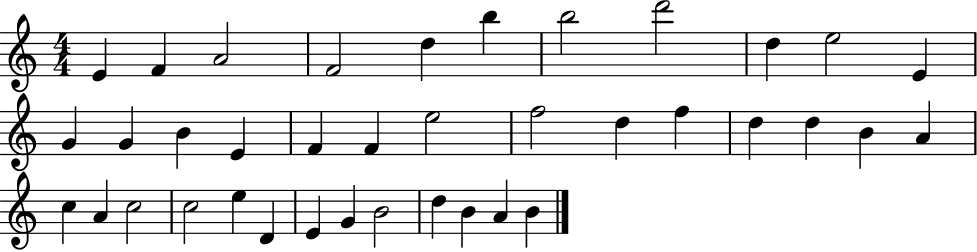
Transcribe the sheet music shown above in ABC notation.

X:1
T:
M:4/4
L:1/8
K:C
E2 F2 A4 | F4 d2 b2 | b4 d'4 | d2 e4 E2 |
G2 G2 B2 E2 | F2 F2 e4 | f4 d2 f2 | d2 d2 B2 A2 |
c2 A2 c4 | c4 e2 D2 | E2 G2 B4 | d2 B2 A2 B2 |]